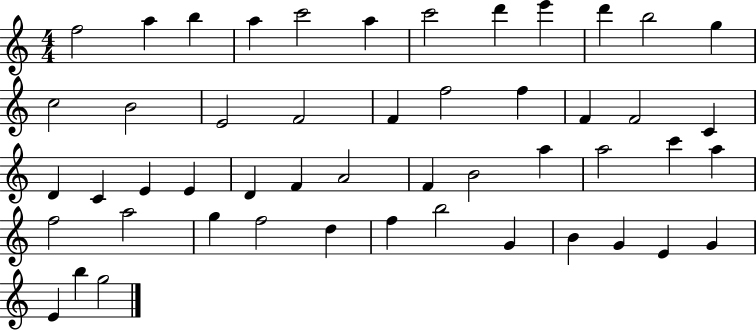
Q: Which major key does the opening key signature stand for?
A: C major